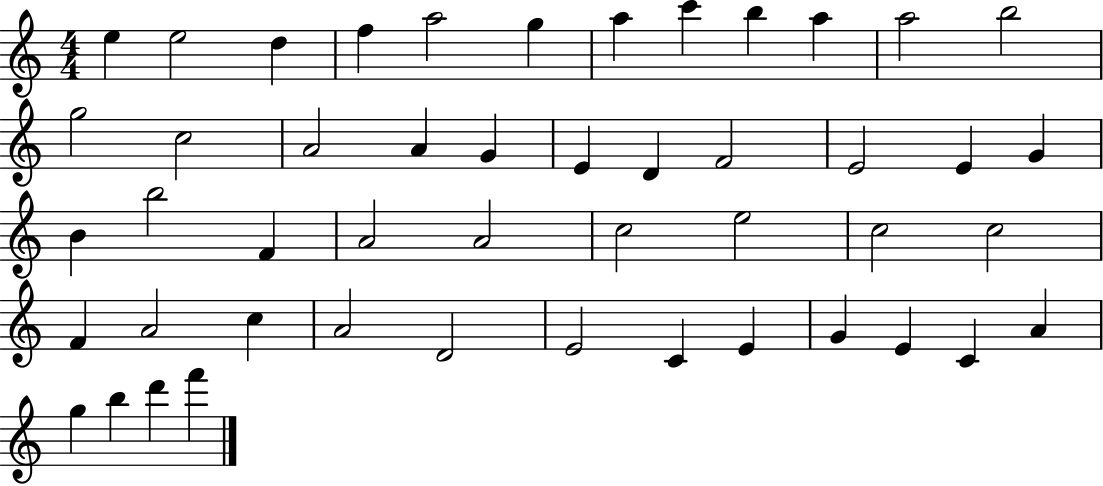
E5/q E5/h D5/q F5/q A5/h G5/q A5/q C6/q B5/q A5/q A5/h B5/h G5/h C5/h A4/h A4/q G4/q E4/q D4/q F4/h E4/h E4/q G4/q B4/q B5/h F4/q A4/h A4/h C5/h E5/h C5/h C5/h F4/q A4/h C5/q A4/h D4/h E4/h C4/q E4/q G4/q E4/q C4/q A4/q G5/q B5/q D6/q F6/q